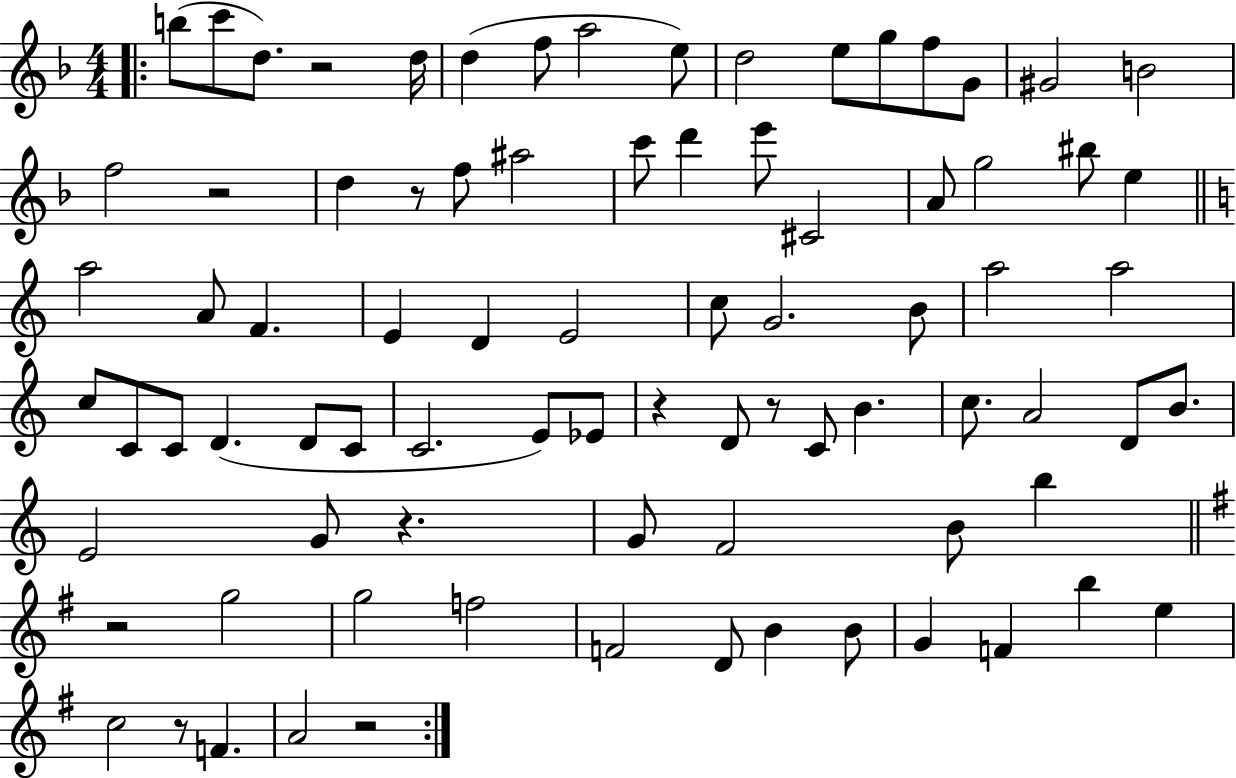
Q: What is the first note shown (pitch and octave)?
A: B5